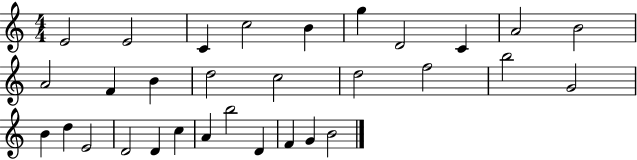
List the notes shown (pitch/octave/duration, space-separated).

E4/h E4/h C4/q C5/h B4/q G5/q D4/h C4/q A4/h B4/h A4/h F4/q B4/q D5/h C5/h D5/h F5/h B5/h G4/h B4/q D5/q E4/h D4/h D4/q C5/q A4/q B5/h D4/q F4/q G4/q B4/h